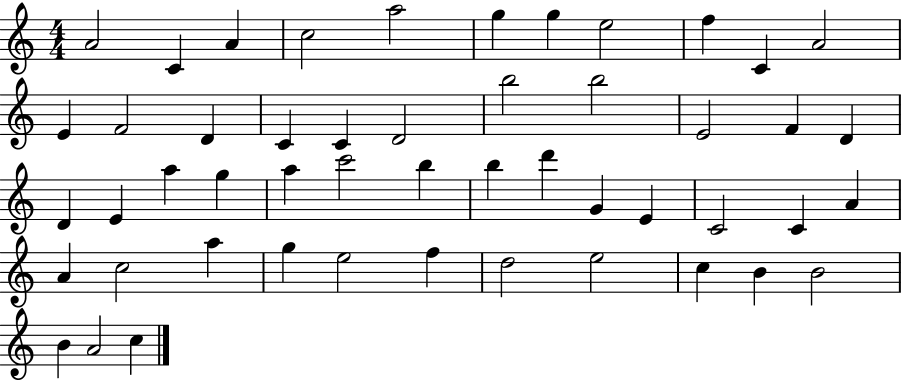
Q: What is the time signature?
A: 4/4